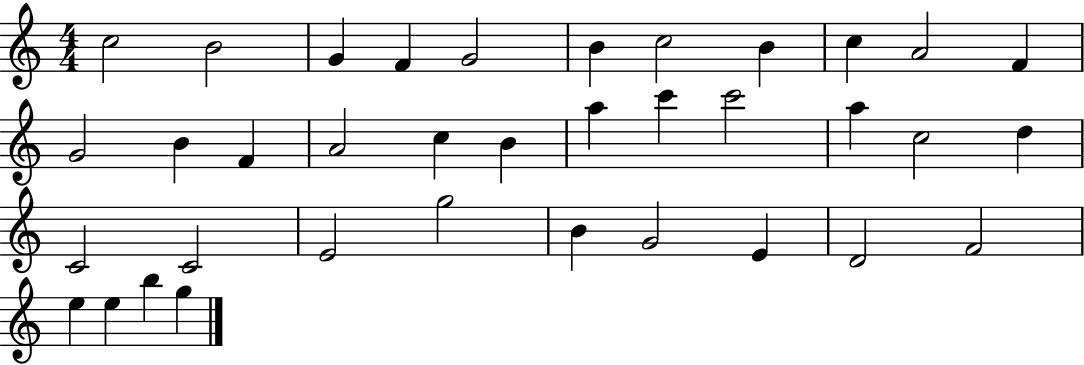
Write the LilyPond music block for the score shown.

{
  \clef treble
  \numericTimeSignature
  \time 4/4
  \key c \major
  c''2 b'2 | g'4 f'4 g'2 | b'4 c''2 b'4 | c''4 a'2 f'4 | \break g'2 b'4 f'4 | a'2 c''4 b'4 | a''4 c'''4 c'''2 | a''4 c''2 d''4 | \break c'2 c'2 | e'2 g''2 | b'4 g'2 e'4 | d'2 f'2 | \break e''4 e''4 b''4 g''4 | \bar "|."
}